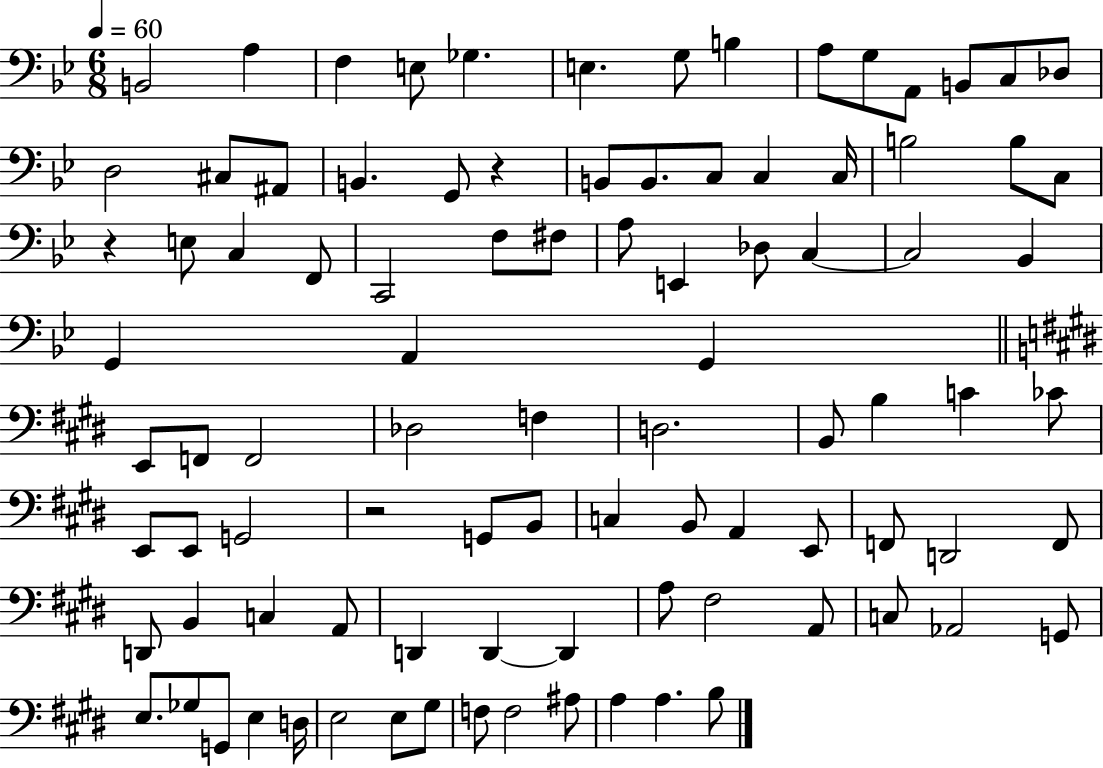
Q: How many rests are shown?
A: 3